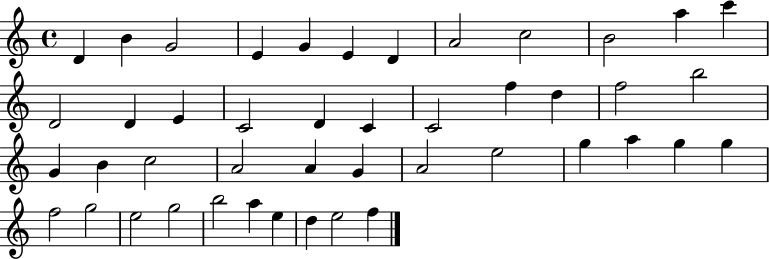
{
  \clef treble
  \time 4/4
  \defaultTimeSignature
  \key c \major
  d'4 b'4 g'2 | e'4 g'4 e'4 d'4 | a'2 c''2 | b'2 a''4 c'''4 | \break d'2 d'4 e'4 | c'2 d'4 c'4 | c'2 f''4 d''4 | f''2 b''2 | \break g'4 b'4 c''2 | a'2 a'4 g'4 | a'2 e''2 | g''4 a''4 g''4 g''4 | \break f''2 g''2 | e''2 g''2 | b''2 a''4 e''4 | d''4 e''2 f''4 | \break \bar "|."
}